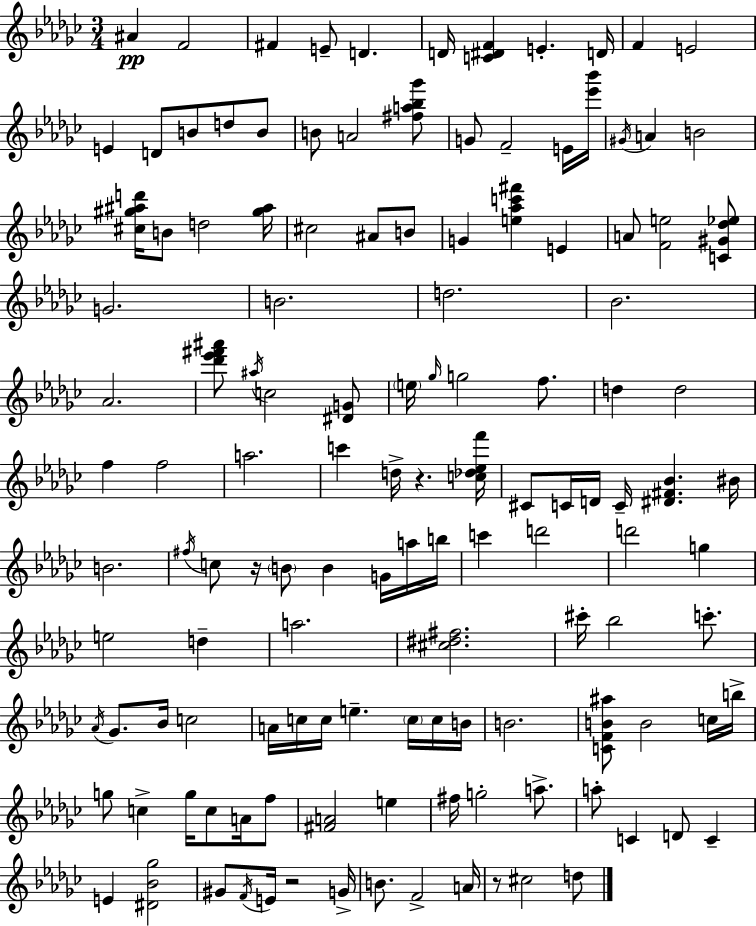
A#4/q F4/h F#4/q E4/e D4/q. D4/s [C4,D#4,F4]/q E4/q. D4/s F4/q E4/h E4/q D4/e B4/e D5/e B4/e B4/e A4/h [F#5,A5,Bb5,Gb6]/e G4/e F4/h E4/s [Eb6,Bb6]/s {G#4/s} A4/q B4/h [C#5,G#5,A#5,D6]/s B4/e D5/h [G#5,A#5]/s C#5/h A#4/e B4/e G4/q [E5,Ab5,C6,F#6]/q E4/q A4/e [F4,E5]/h [C4,G#4,Db5,Eb5]/e G4/h. B4/h. D5/h. Bb4/h. Ab4/h. [Db6,Eb6,F#6,A#6]/e {A#5/s} C5/h [D#4,G4]/e E5/s {Gb5/s} G5/h F5/e. D5/q D5/h F5/q F5/h A5/h. C6/q D5/s R/q. [C5,Db5,Eb5,F6]/s C#4/e C4/s D4/s C4/s [D#4,F#4,Bb4]/q. B#4/s B4/h. {F#5/s} C5/e R/s B4/e B4/q G4/s A5/s B5/s C6/q D6/h D6/h G5/q E5/h D5/q A5/h. [C#5,D#5,F#5]/h. C#6/s Bb5/h C6/e. {Ab4/s} Gb4/e. Bb4/s C5/h A4/s C5/s C5/s E5/q. C5/s C5/s B4/s B4/h. [C4,F4,B4,A#5]/e B4/h C5/s B5/s G5/e C5/q G5/s C5/e A4/s F5/e [F#4,A4]/h E5/q F#5/s G5/h A5/e. A5/e C4/q D4/e C4/q E4/q [D#4,Bb4,Gb5]/h G#4/e {F4/s} E4/s R/h G4/s B4/e. F4/h A4/s R/e C#5/h D5/e